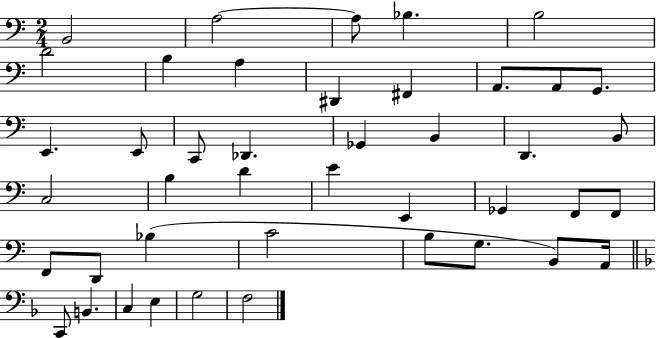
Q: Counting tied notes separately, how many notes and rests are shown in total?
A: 43